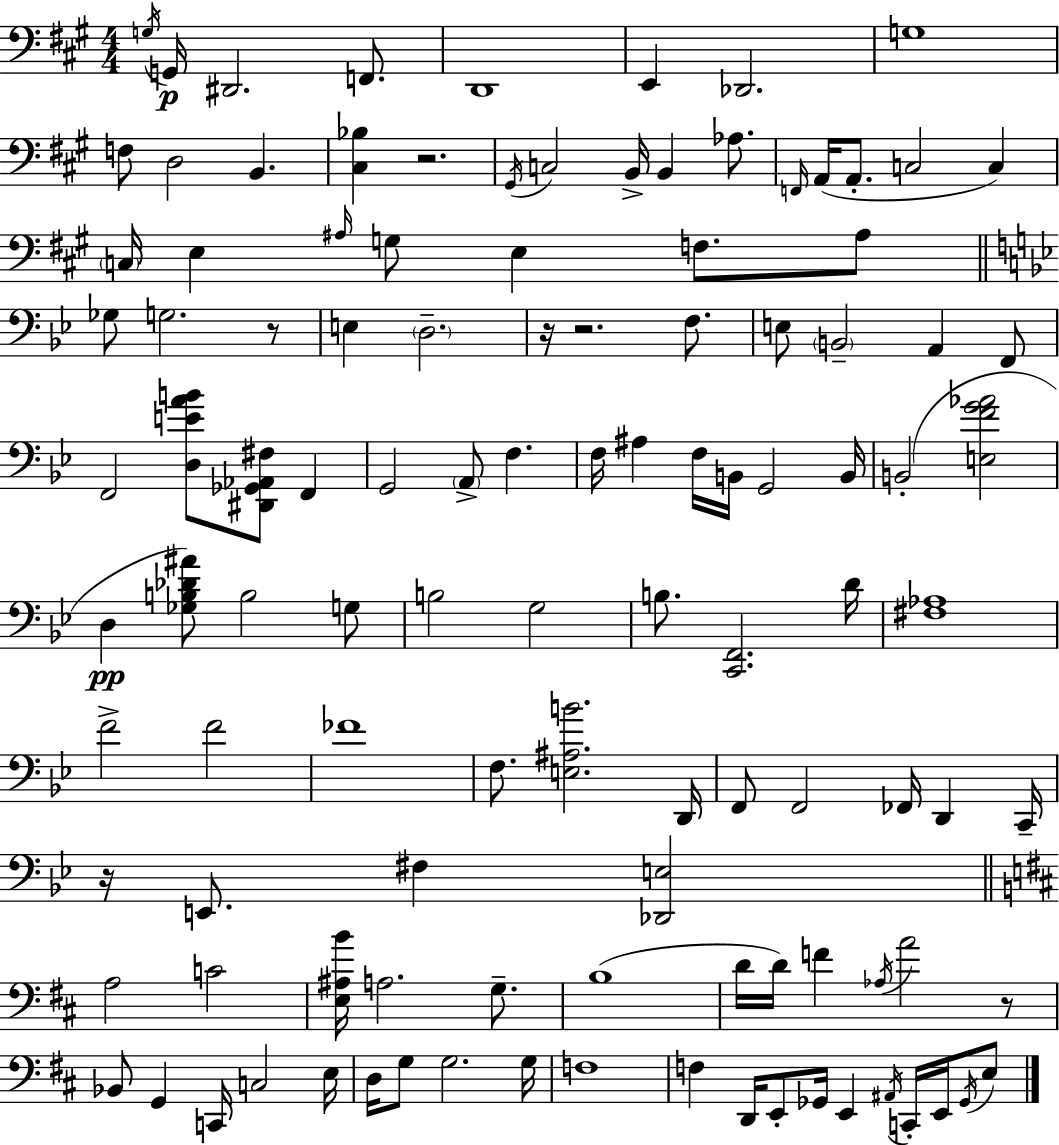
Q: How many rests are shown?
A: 6